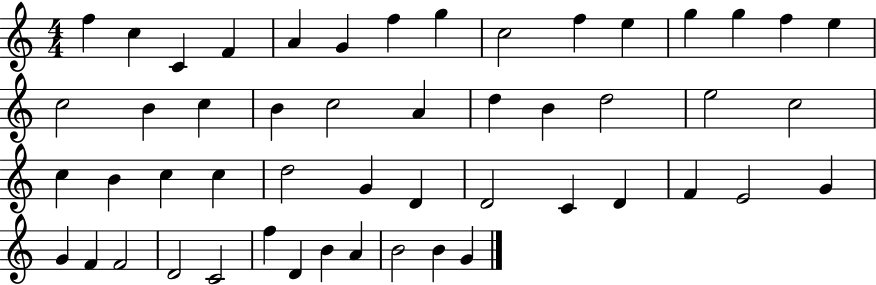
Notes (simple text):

F5/q C5/q C4/q F4/q A4/q G4/q F5/q G5/q C5/h F5/q E5/q G5/q G5/q F5/q E5/q C5/h B4/q C5/q B4/q C5/h A4/q D5/q B4/q D5/h E5/h C5/h C5/q B4/q C5/q C5/q D5/h G4/q D4/q D4/h C4/q D4/q F4/q E4/h G4/q G4/q F4/q F4/h D4/h C4/h F5/q D4/q B4/q A4/q B4/h B4/q G4/q